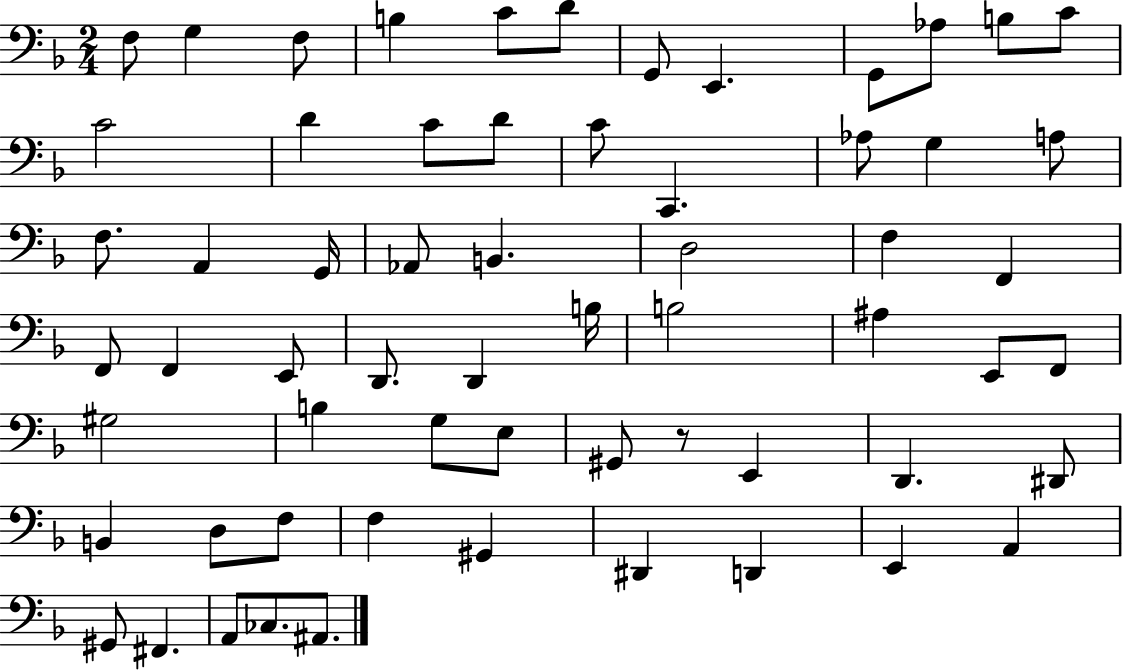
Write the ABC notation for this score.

X:1
T:
M:2/4
L:1/8
K:F clef=bass
F, G,2 F, | =B,2 C D | G,, E,,3 | G,, _A, =B, C |
C4 | D2 C D | C C,,3 | _A, G,2 =A, |
F,3/2 A,,2 G,,/2 | _A,, =B,,3 | D,4 | F,2 F,,2 |
F,, F,,2 E,, | D,,3/2 D,,2 =B,/2 | =B,4 | ^A,2 E,, F,, |
^G,4 | =B,2 G, E, | ^G,, z E,,2 | D,,3 ^D,, |
=B,,2 D, F, | F,2 ^G,,2 | ^D,,2 =D,,2 | E,,2 A,,2 |
^G,, ^F,,3 | A,, _C,3/2 ^A,,3/2 |]